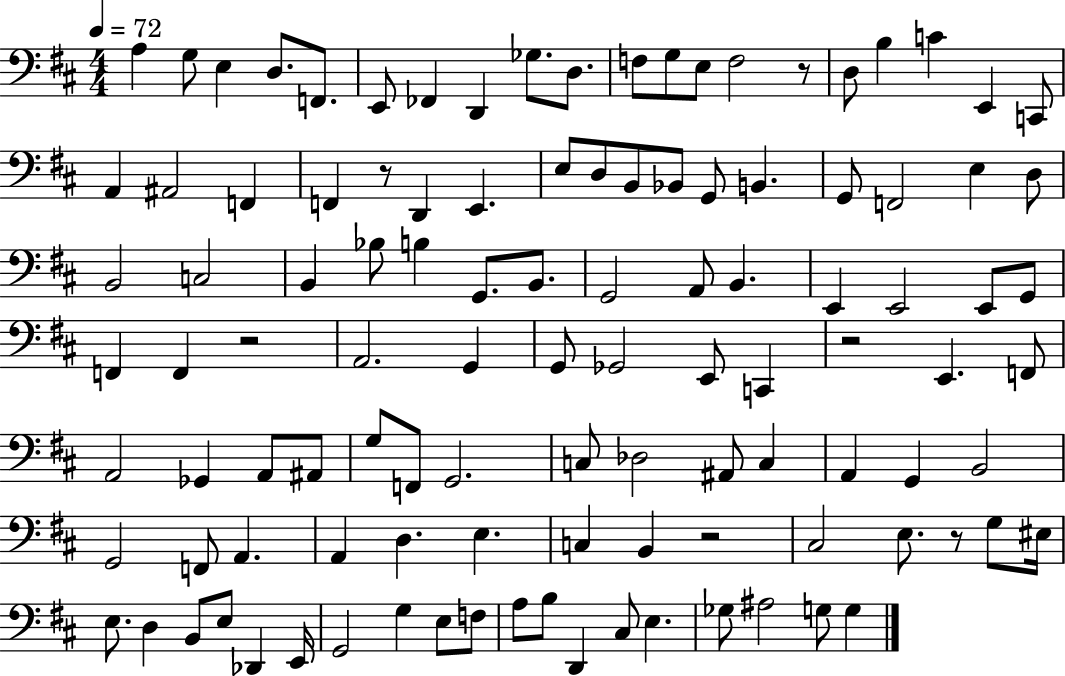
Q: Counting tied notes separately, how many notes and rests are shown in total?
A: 110